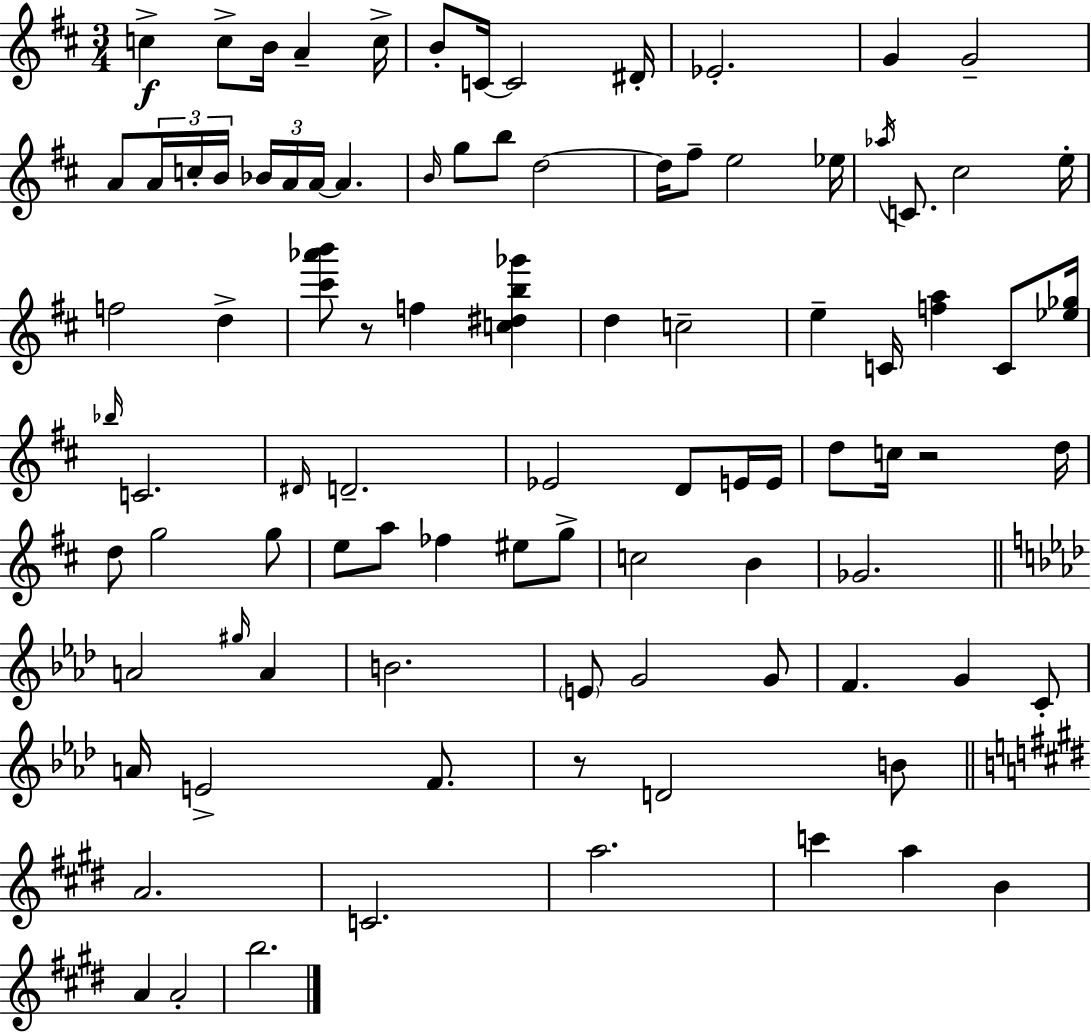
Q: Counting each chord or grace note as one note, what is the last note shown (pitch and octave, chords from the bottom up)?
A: B5